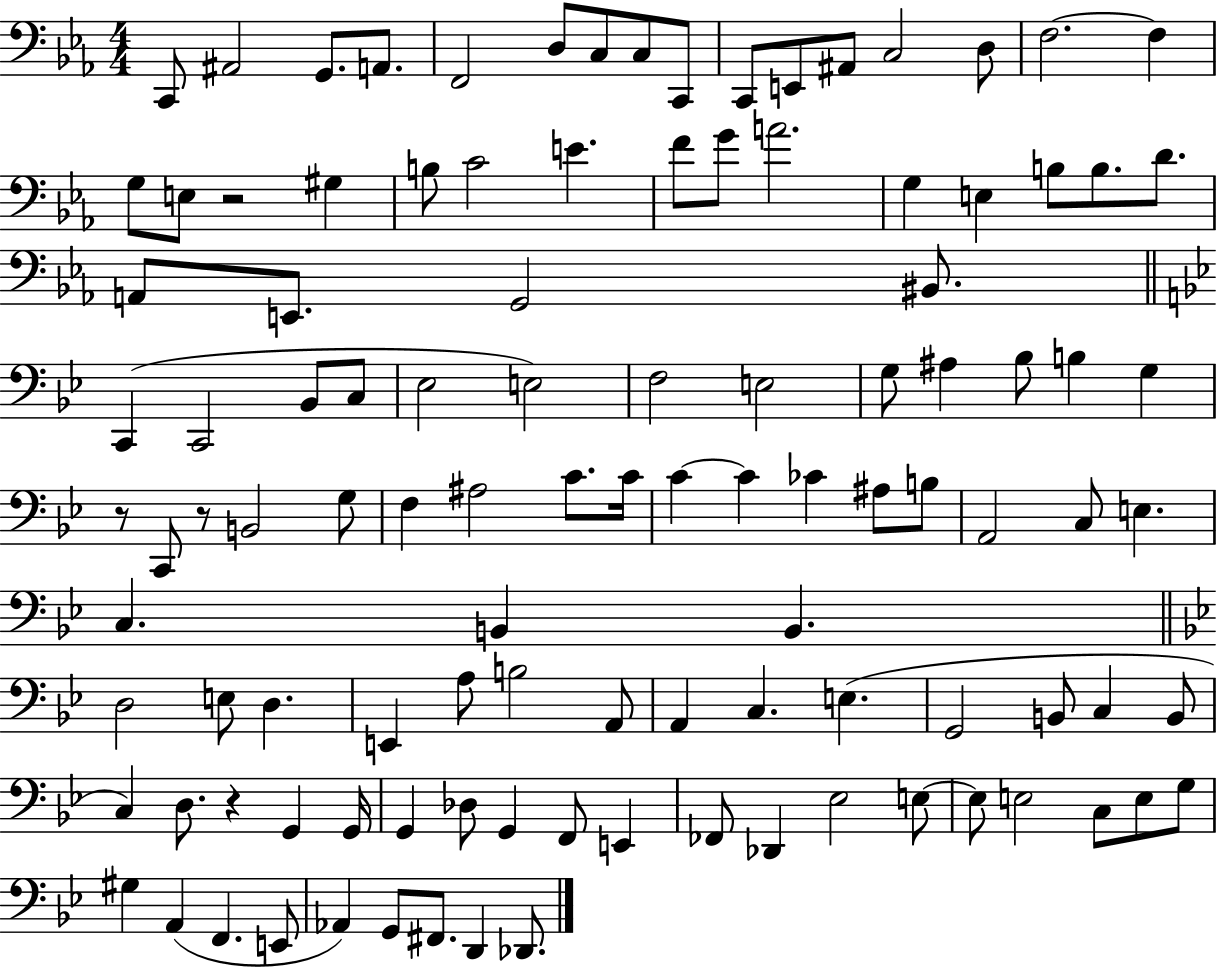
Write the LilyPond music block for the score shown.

{
  \clef bass
  \numericTimeSignature
  \time 4/4
  \key ees \major
  c,8 ais,2 g,8. a,8. | f,2 d8 c8 c8 c,8 | c,8 e,8 ais,8 c2 d8 | f2.~ f4 | \break g8 e8 r2 gis4 | b8 c'2 e'4. | f'8 g'8 a'2. | g4 e4 b8 b8. d'8. | \break a,8 e,8. g,2 bis,8. | \bar "||" \break \key g \minor c,4( c,2 bes,8 c8 | ees2 e2) | f2 e2 | g8 ais4 bes8 b4 g4 | \break r8 c,8 r8 b,2 g8 | f4 ais2 c'8. c'16 | c'4~ c'4 ces'4 ais8 b8 | a,2 c8 e4. | \break c4. b,4 b,4. | \bar "||" \break \key bes \major d2 e8 d4. | e,4 a8 b2 a,8 | a,4 c4. e4.( | g,2 b,8 c4 b,8 | \break c4) d8. r4 g,4 g,16 | g,4 des8 g,4 f,8 e,4 | fes,8 des,4 ees2 e8~ | e8 e2 c8 e8 g8 | \break gis4 a,4( f,4. e,8 | aes,4) g,8 fis,8. d,4 des,8. | \bar "|."
}